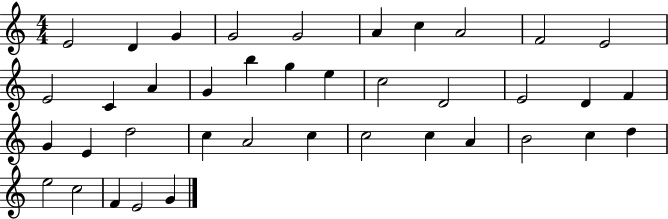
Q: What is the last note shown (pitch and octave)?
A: G4